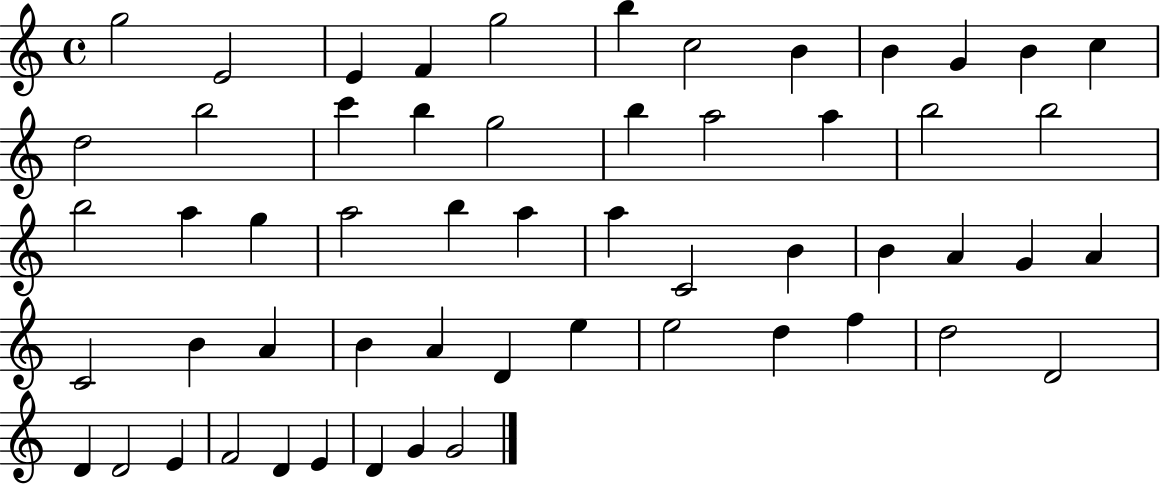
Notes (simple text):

G5/h E4/h E4/q F4/q G5/h B5/q C5/h B4/q B4/q G4/q B4/q C5/q D5/h B5/h C6/q B5/q G5/h B5/q A5/h A5/q B5/h B5/h B5/h A5/q G5/q A5/h B5/q A5/q A5/q C4/h B4/q B4/q A4/q G4/q A4/q C4/h B4/q A4/q B4/q A4/q D4/q E5/q E5/h D5/q F5/q D5/h D4/h D4/q D4/h E4/q F4/h D4/q E4/q D4/q G4/q G4/h